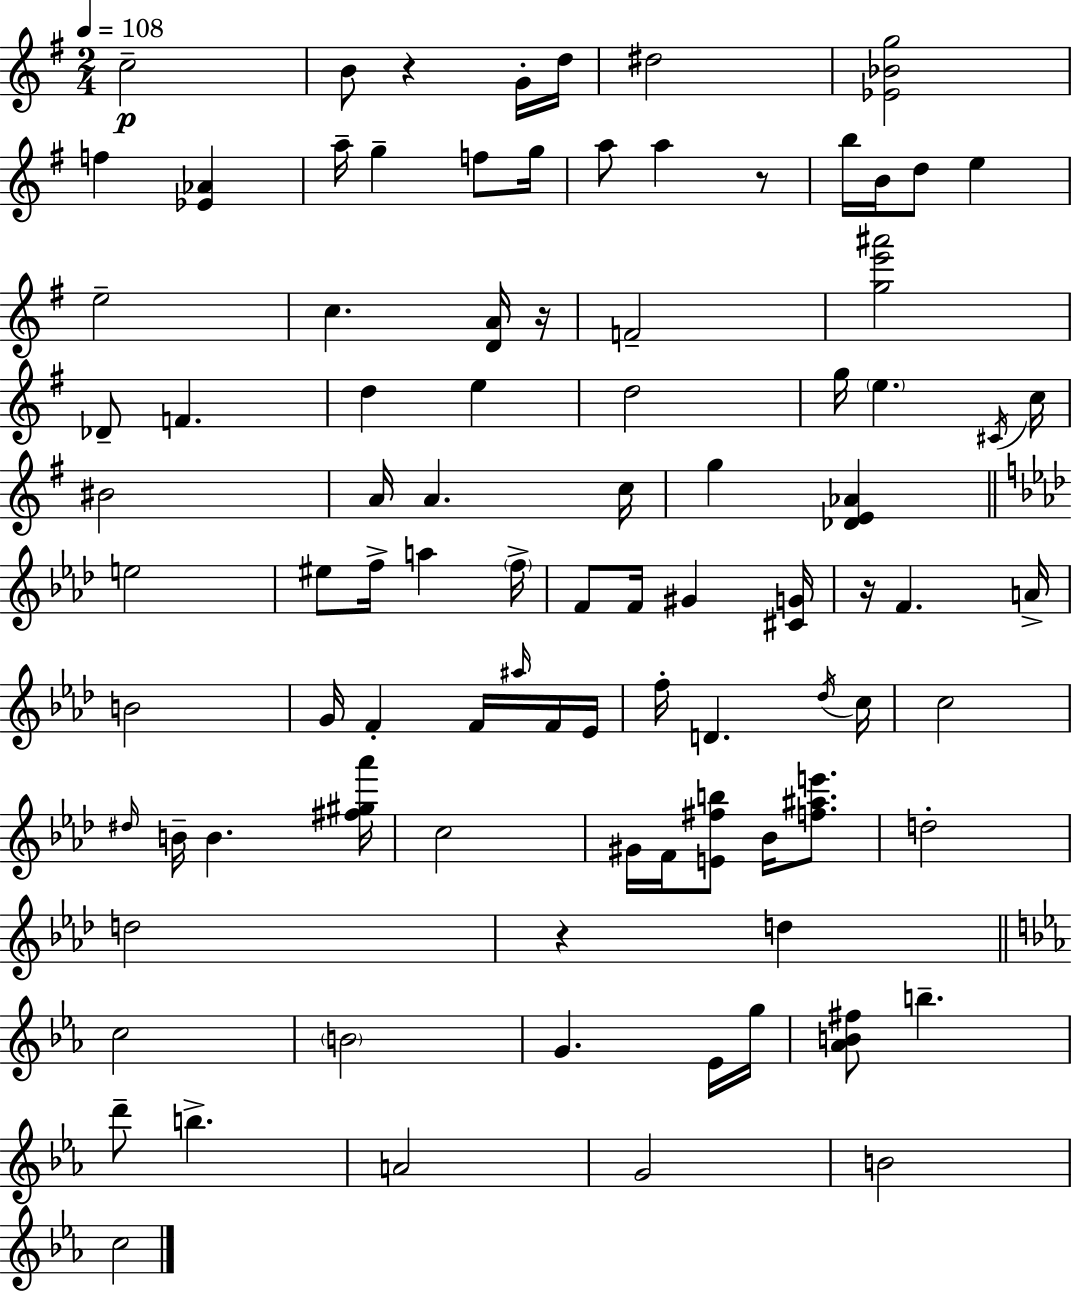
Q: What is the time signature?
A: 2/4